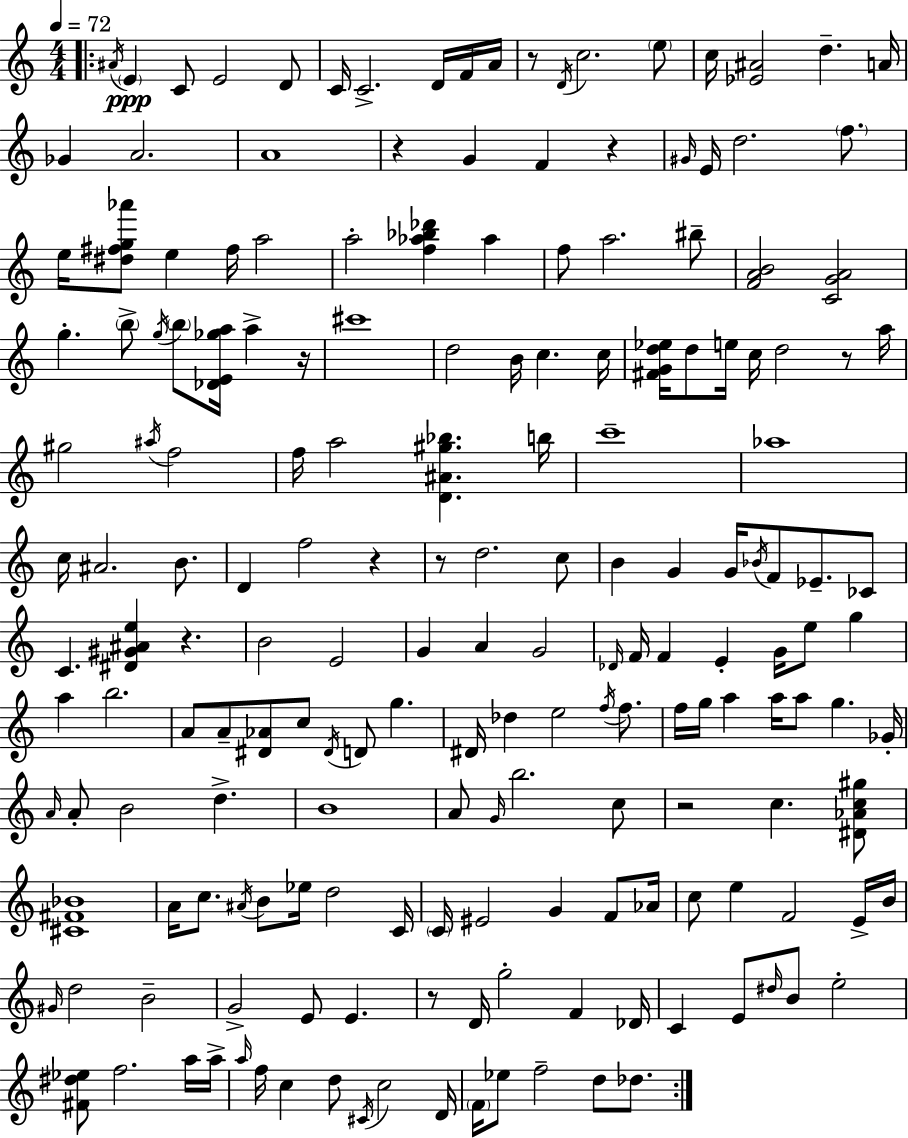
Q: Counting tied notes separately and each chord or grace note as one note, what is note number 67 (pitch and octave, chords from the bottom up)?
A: A#4